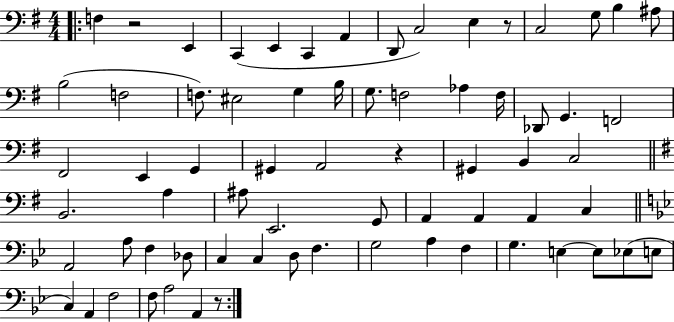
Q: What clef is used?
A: bass